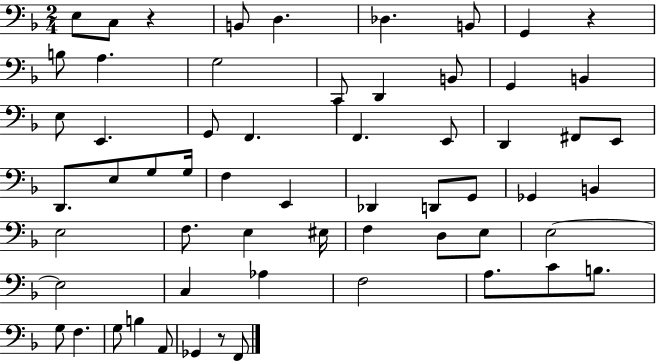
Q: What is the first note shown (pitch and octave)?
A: E3